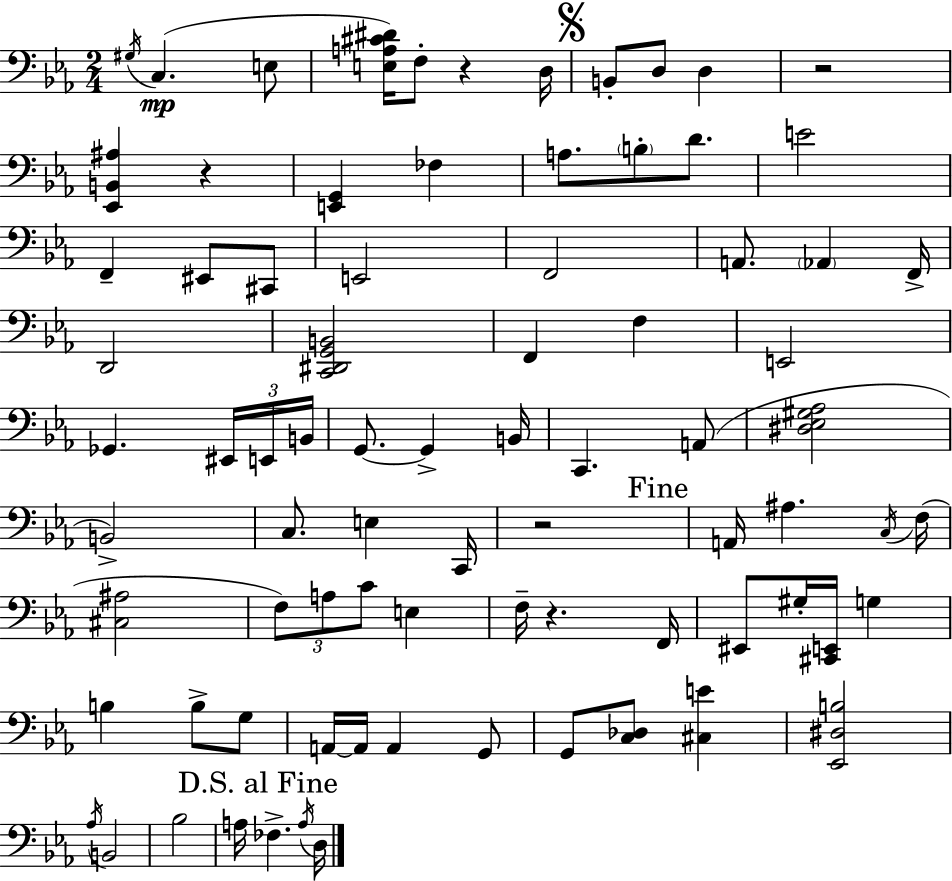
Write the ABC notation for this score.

X:1
T:
M:2/4
L:1/8
K:Cm clef=bass
{/^G,/2} (!mp!C,3 =E, | [=E,=A,^C^D]/2) .F, z2 =D,/2 !segno!| .=B,, D, D,2 | z4 |
[E,,=B,,^A,]2 z2 | [=E,,G,,]2 _F,2 | =A,3/2 .=B, D3/2 | =E4 |
!tenuto!F,,2 ^E,, ^C,, | =E,,4 | F,,4 | =A,,3/2 _A,,2 !accent!F,,/2 |
D,,4 | [C,,^D,,G,,=B,,]4 | F,,2 F,2 | =E,,4 |
_G,,3 (3^E,,/2 =E,,/2 =B,,/2 | G,,3/2- !accent!G,,2 =B,,/2 | C,,3 (=A,, | [^D,E,^G,A,]4 |
!accent!=B,,4) | C,3/2 =E,2 C,,/2 | z4 "^Fine"| =A,,/2 ^A,3 {/C,/2} (F,/2 |
[^C,^A,]4 | (3F,) =A, C =E,2 | !tenuto!F,/2 z3 F,,/2 | ^E,, .^G,/2 [^C,,=E,,]/2 =G,2 |
=B,2 !accent!=B, G, | =A,,/2- =A,,/2 =A,,2 G,, | G,, [C,_D,] [^C,=E]2 | [E,,^D,=B,]4 |
{/A,/2} =B,,4 | B,4 | =A,/2 !accent!_F,3 {/=A,/2} D,/2 "^D.S. al Fine"|]